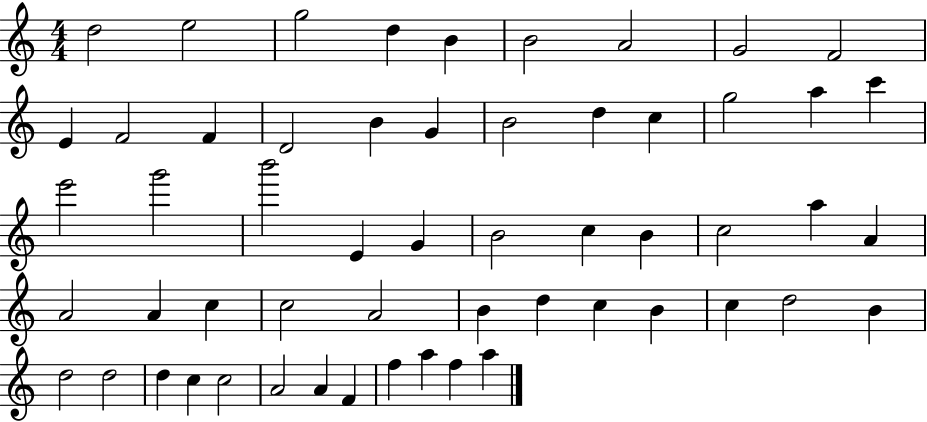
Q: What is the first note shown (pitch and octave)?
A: D5